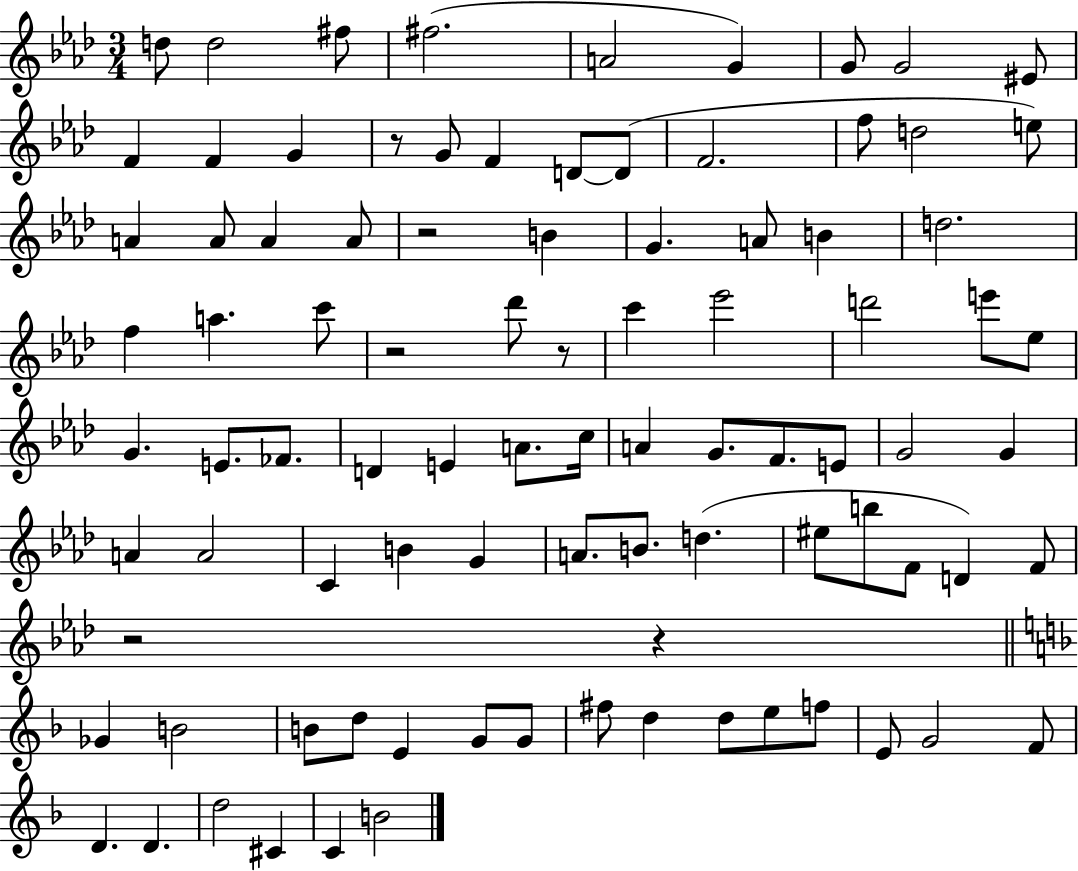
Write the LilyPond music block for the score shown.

{
  \clef treble
  \numericTimeSignature
  \time 3/4
  \key aes \major
  d''8 d''2 fis''8 | fis''2.( | a'2 g'4) | g'8 g'2 eis'8 | \break f'4 f'4 g'4 | r8 g'8 f'4 d'8~ d'8( | f'2. | f''8 d''2 e''8) | \break a'4 a'8 a'4 a'8 | r2 b'4 | g'4. a'8 b'4 | d''2. | \break f''4 a''4. c'''8 | r2 des'''8 r8 | c'''4 ees'''2 | d'''2 e'''8 ees''8 | \break g'4. e'8. fes'8. | d'4 e'4 a'8. c''16 | a'4 g'8. f'8. e'8 | g'2 g'4 | \break a'4 a'2 | c'4 b'4 g'4 | a'8. b'8. d''4.( | eis''8 b''8 f'8 d'4) f'8 | \break r2 r4 | \bar "||" \break \key d \minor ges'4 b'2 | b'8 d''8 e'4 g'8 g'8 | fis''8 d''4 d''8 e''8 f''8 | e'8 g'2 f'8 | \break d'4. d'4. | d''2 cis'4 | c'4 b'2 | \bar "|."
}